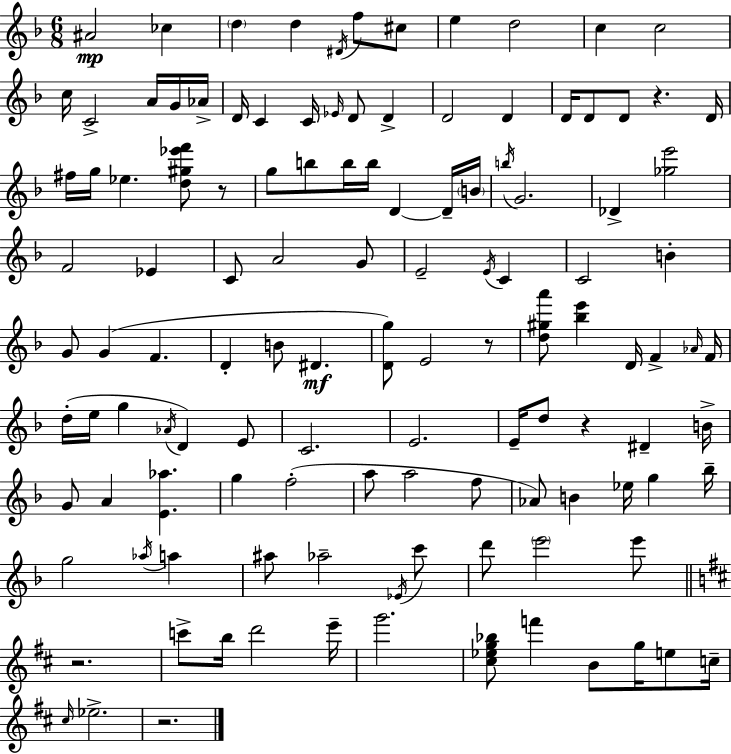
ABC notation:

X:1
T:
M:6/8
L:1/8
K:F
!mp!^A4 _c2 | d2 d2 {/^D/2} f ^c | e2 d4 | c2 c4 |
c/2 !accent!C4 A/2 G/2 !accent!_A/2 | D/2 C2 C/2 {_E/2} D !accent!D2 | D4 D2 | D/2 D D z3 D/2 |
^f/2 g/2 _e3 [d^g_e'=f'] z | g =b =b/2 =b/2 D2- !tenuto!D/2 =B/2 | {/=b/2} G6 | !accent!_D2 [_ge']4 |
F4 _E2 | C A4 G | !tenuto!E4 {/E/2} C2 | C4 .=B2 |
G (G2 F3 | .D2 =B !mf!^D3 | [Dg]) E4 z | [d^ga'] [be']2 D/2 !accent!F2 {_A/2} F/2 |
(.d/2 e/2 g2 {/_A/2} D2) E | C6 | E6 | !tenuto!E/2 d z2 !tenuto!^D2 !accent!=B/2 |
G A2 [E_a]3 | g2 (.f4 | a a4 f | _A) =B2 _e/2 g2 !tenuto!_b/2 |
g4 {/_a/2} =a2 | ^a !tenuto!_a4 {/_E/2} c' | d' e'4 e' ||
K:Bm
z6 | !accent!=c' b/2 d'4 !tenuto!e'/2 | g'6 | [c_eg_b] =f'2 =B g/2 =e !tenuto!=c/2 |
{c/2} !accent!_e6 | z6 |]